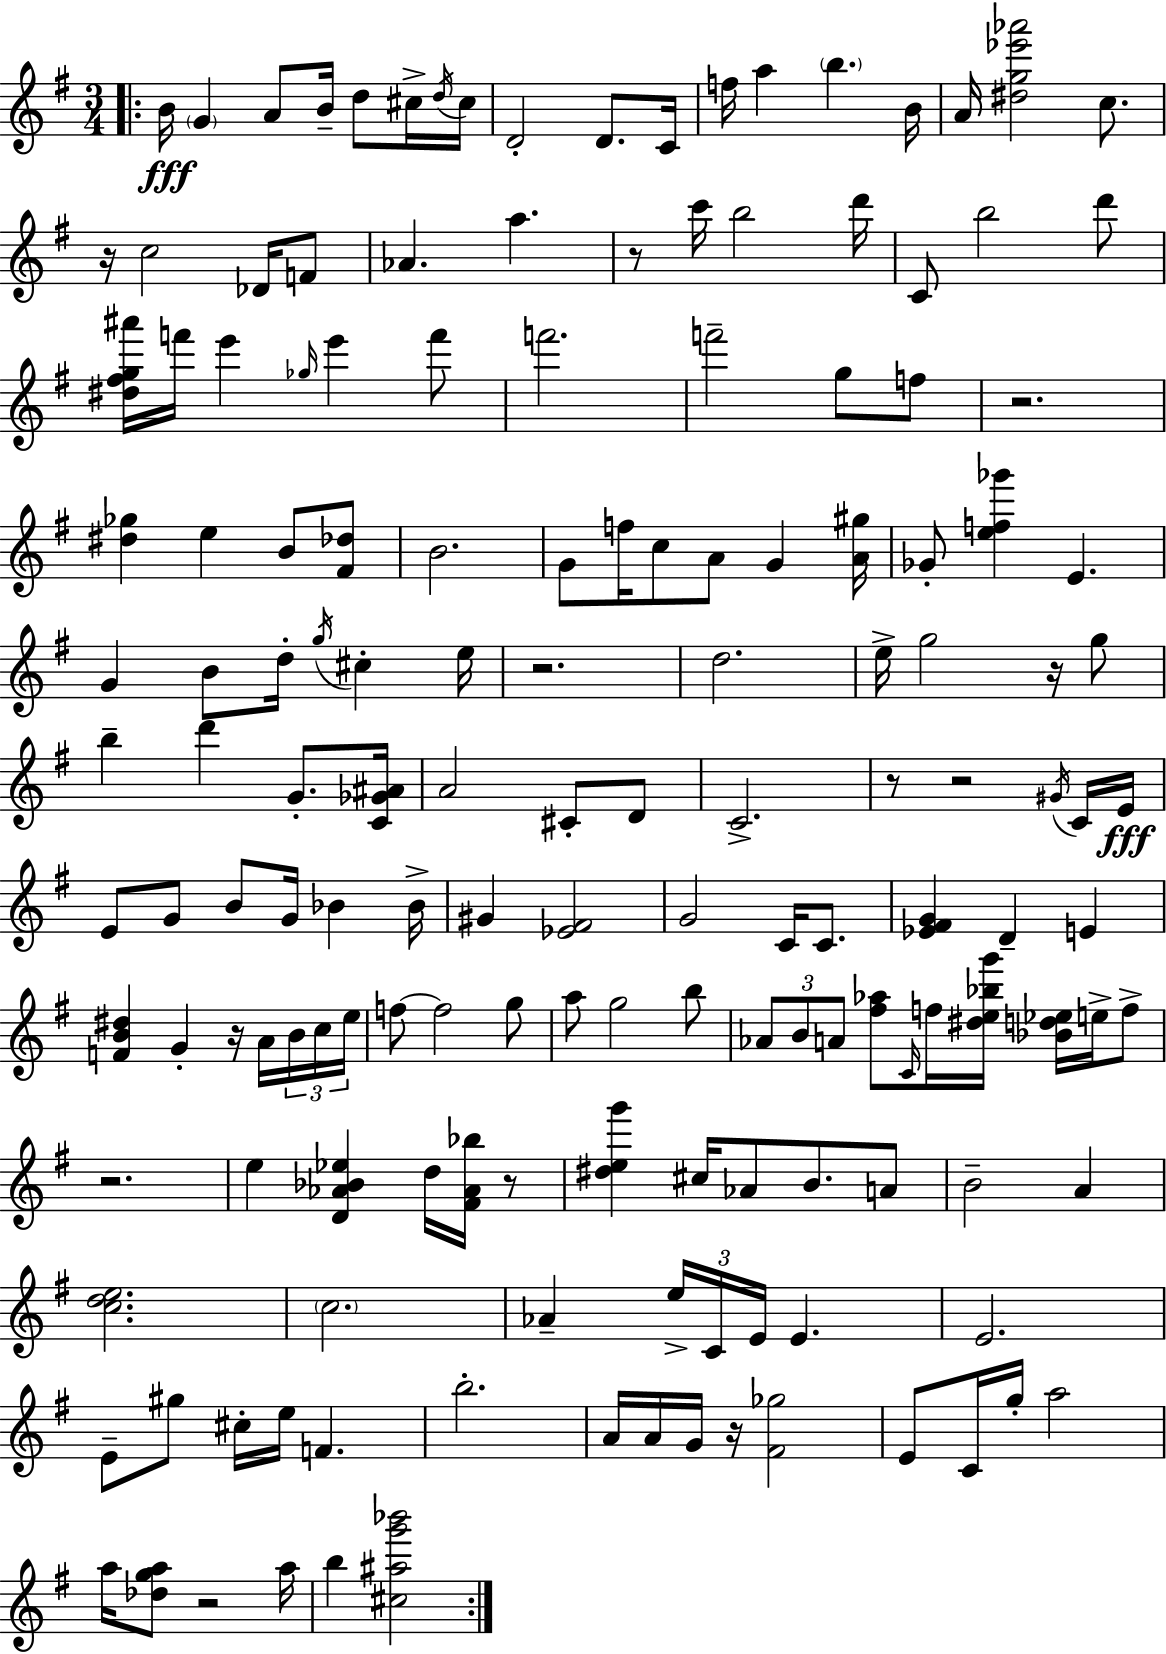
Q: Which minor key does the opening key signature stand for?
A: E minor